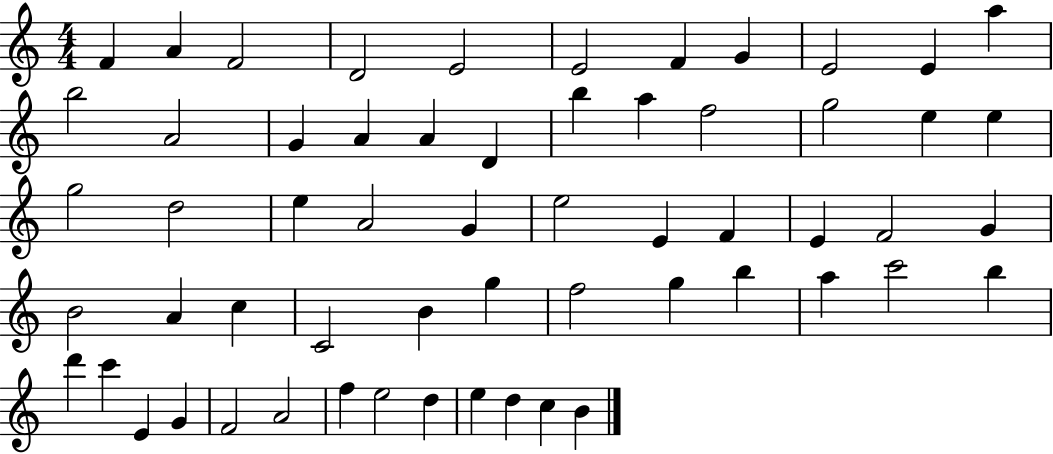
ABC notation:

X:1
T:
M:4/4
L:1/8
K:C
F2 A2 F4 | D4 E4 | E4 F2 G2 | E4 E2 a2 |
b4 A4 | G2 A2 A2 D2 | b2 a2 f4 | g4 e2 e2 |
g4 d4 | e2 A4 G2 | e4 E2 F2 | E2 F4 G2 |
B4 A2 c2 | C4 B2 g2 | f4 g2 b2 | a2 c'4 b2 |
d'2 c'2 E2 G2 | F4 A4 | f2 e4 d2 | e2 d2 c2 B2 |]